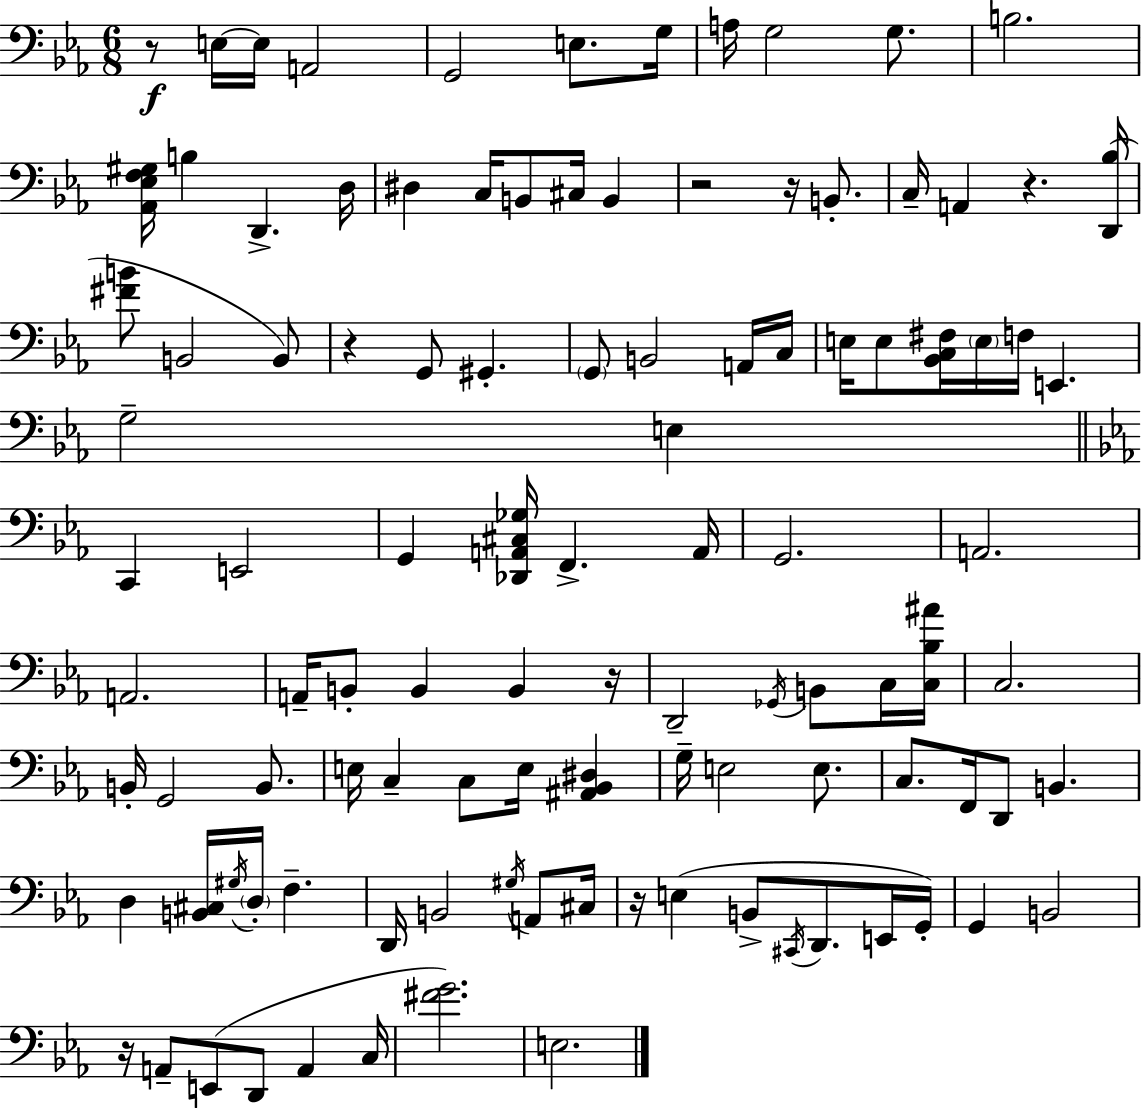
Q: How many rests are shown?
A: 8